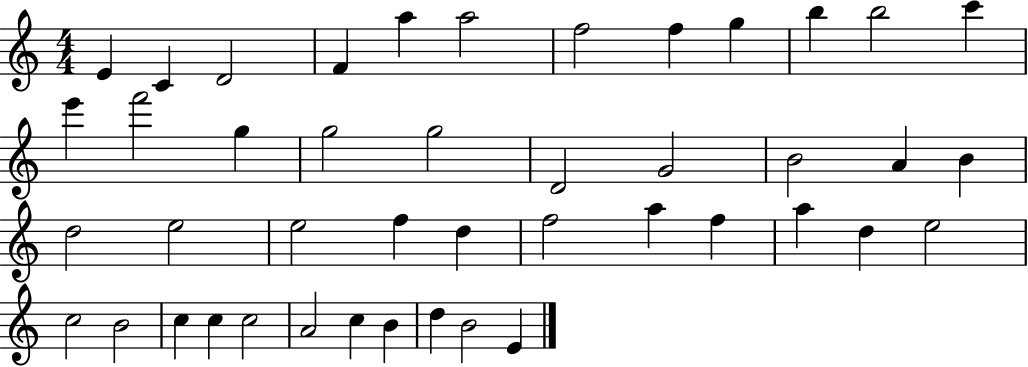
X:1
T:
M:4/4
L:1/8
K:C
E2 C2 D4 | F2 a2 a4 | f4 f2 g2 | b2 b4 c'2 |
e'2 f'4 g2 | g4 g4 | D4 G4 | B4 A2 B2 |
d4 e4 | e4 f2 d2 | f4 a2 f2 | a2 d2 e4 |
c4 B4 | c2 c2 c4 | A4 c2 B2 | d2 B4 E2 |]